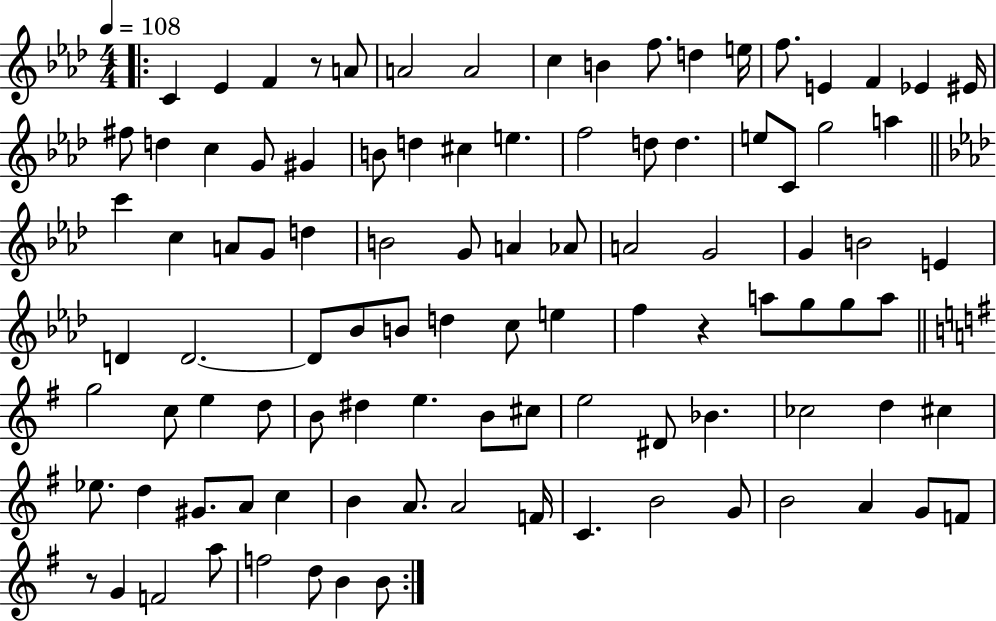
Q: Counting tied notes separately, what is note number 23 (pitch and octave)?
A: D5